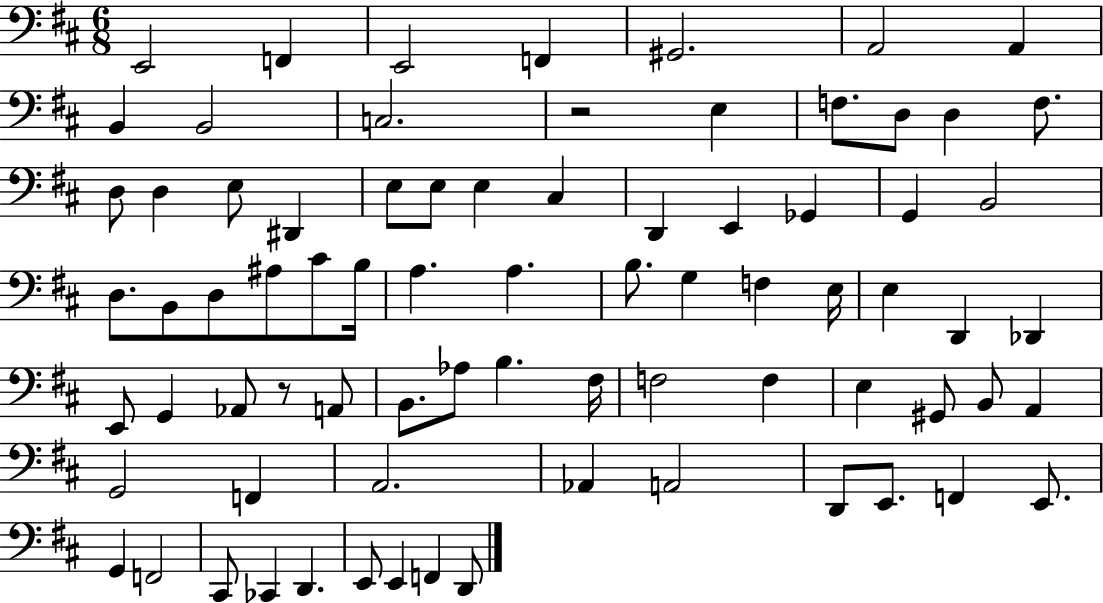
E2/h F2/q E2/h F2/q G#2/h. A2/h A2/q B2/q B2/h C3/h. R/h E3/q F3/e. D3/e D3/q F3/e. D3/e D3/q E3/e D#2/q E3/e E3/e E3/q C#3/q D2/q E2/q Gb2/q G2/q B2/h D3/e. B2/e D3/e A#3/e C#4/e B3/s A3/q. A3/q. B3/e. G3/q F3/q E3/s E3/q D2/q Db2/q E2/e G2/q Ab2/e R/e A2/e B2/e. Ab3/e B3/q. F#3/s F3/h F3/q E3/q G#2/e B2/e A2/q G2/h F2/q A2/h. Ab2/q A2/h D2/e E2/e. F2/q E2/e. G2/q F2/h C#2/e Cb2/q D2/q. E2/e E2/q F2/q D2/e